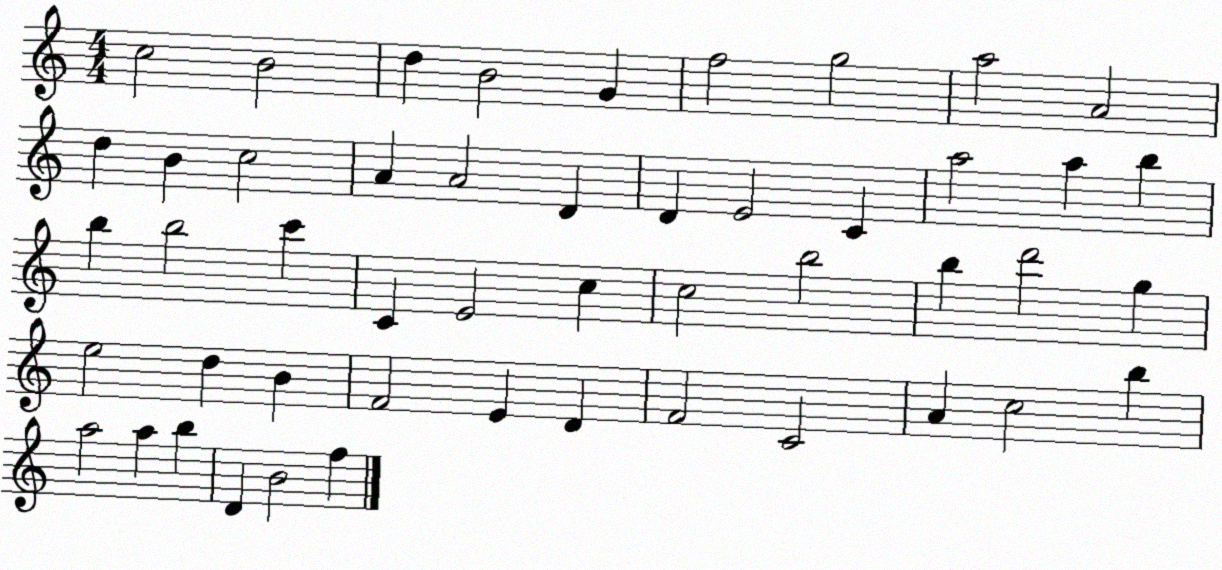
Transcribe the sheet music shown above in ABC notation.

X:1
T:
M:4/4
L:1/8
K:C
c4 B4 | d2 B4 G2 | f4 g4 | a4 A4 |
d2 B2 c4 | A2 A4 D2 | D2 E4 C2 | a4 a2 b2 |
b2 b4 c'2 | C2 E4 c2 | c4 b4 | b2 d'4 g2 |
e4 d2 B2 | F4 E2 D2 | F4 C4 | A2 c4 b2 |
a4 a2 b2 | D2 B4 f2 |]